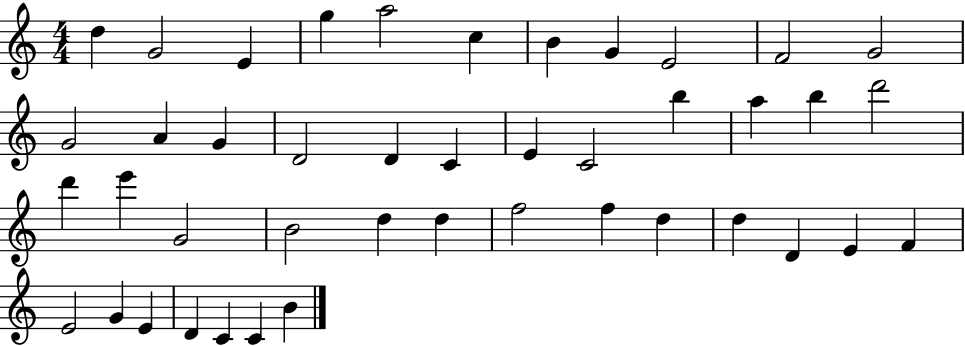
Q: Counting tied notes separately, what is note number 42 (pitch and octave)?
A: C4